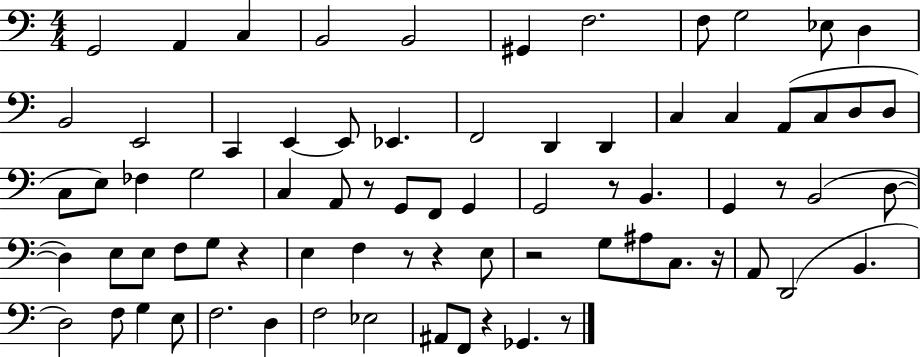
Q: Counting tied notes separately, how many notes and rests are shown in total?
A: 75